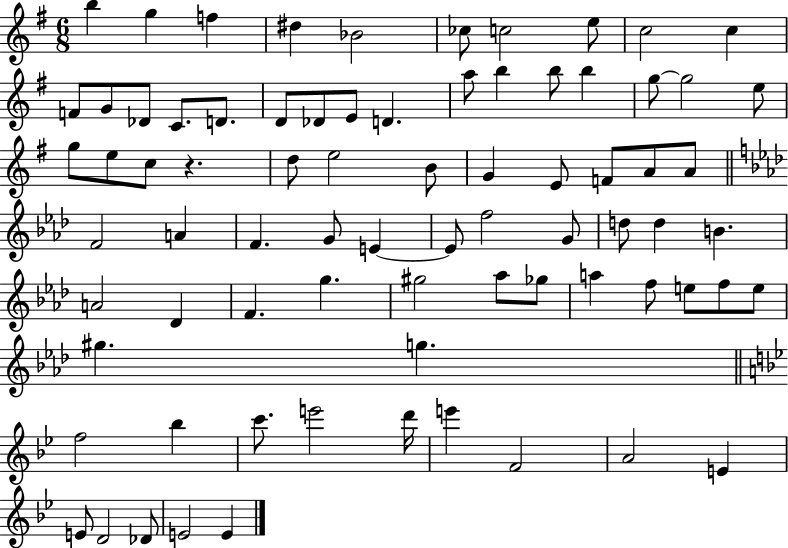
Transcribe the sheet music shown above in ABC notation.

X:1
T:
M:6/8
L:1/8
K:G
b2 g2 =f2 | ^d2 _B4 | _c =c4 e | c4 c2 |
=F G _D C3/2 =D3/2 | D _D E =D3 | a b2 b b2 | g- g4 e |
g e c z3 | d e4 B | G2 E =F A A ||
K:Ab
F4 =A2 | F3 G =E2- | =E f4 G | =d =d2 =B3 |
=A4 D2 | F3 g3 | ^g4 a _g | =a2 f =e f =e |
^g3 =g3 ||
K:Gm
f4 b2 | c'3/2 =e'4 d'/2 | =e'2 F4 | A4 =E2 |
=E D4 _D | =E4 =E2 |]